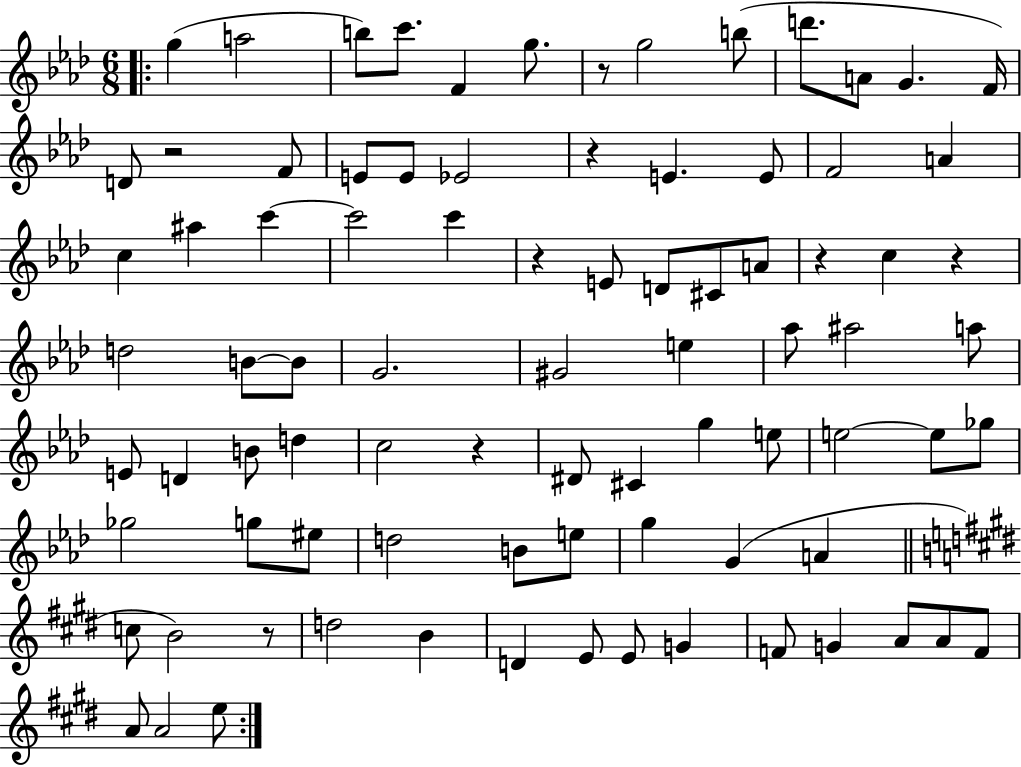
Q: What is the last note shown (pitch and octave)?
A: E5